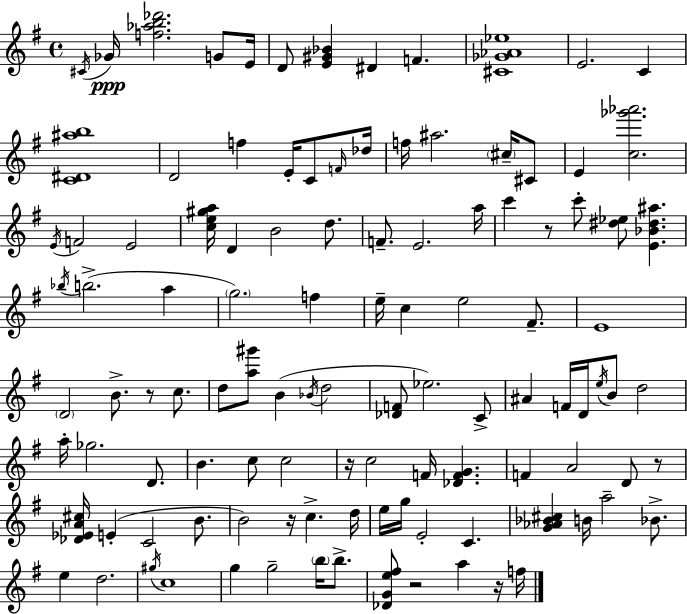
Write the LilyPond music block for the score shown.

{
  \clef treble
  \time 4/4
  \defaultTimeSignature
  \key g \major
  \acciaccatura { cis'16 }\ppp ges'16 <f'' aes'' b'' des'''>2. g'8 e'16 | d'8 <e' gis' bes'>4 dis'4 f'4. | <cis' ges' aes' ees''>1 | e'2. c'4 | \break <c' dis' ais'' b''>1 | d'2 f''4 e'16-. c'8 \grace { f'16 } des''16 | f''16 ais''2. \parenthesize cis''16-- cis'8 | e'4 <c'' ges''' aes'''>2. | \break \acciaccatura { e'16 } f'2 e'2 | <c'' e'' gis'' a''>16 d'4 b'2 d''8. | f'8.-- e'2. a''16 | c'''4 r8 c'''8-. <dis'' ees''>8 <e' bes' dis'' ais''>4. | \break \acciaccatura { bes''16 }( b''2.-> a''4 | \parenthesize g''2.) f''4 | e''16-- c''4 e''2 fis'8.-- | e'1 | \break \parenthesize d'2 b'8.-> r8 c''8. | d''8 <a'' gis'''>8 b'4( \acciaccatura { bes'16 } d''2 | <des' f'>8 ees''2.) c'8-> | ais'4 f'16 d'16 \acciaccatura { e''16 } b'8 d''2 | \break a''16-. ges''2. d'8. | b'4. c''8 c''2 | r16 c''2 f'16 <des' f' g'>4. | f'4 a'2 d'8 r8 | \break <des' ees' a' cis''>16 e'4-.( c'2 b'8. | b'2) r16 c''4.-> d''16 | e''16 g''16 e'2-. c'4. | <g' aes' bes' cis''>4 b'16 a''2-- bes'8.-> | \break e''4 d''2. | \acciaccatura { gis''16 } c''1 | g''4 g''2-- \parenthesize b''16 b''8.-> | <des' g' e'' fis''>8 r2 a''4 r16 f''16 | \break \bar "|."
}